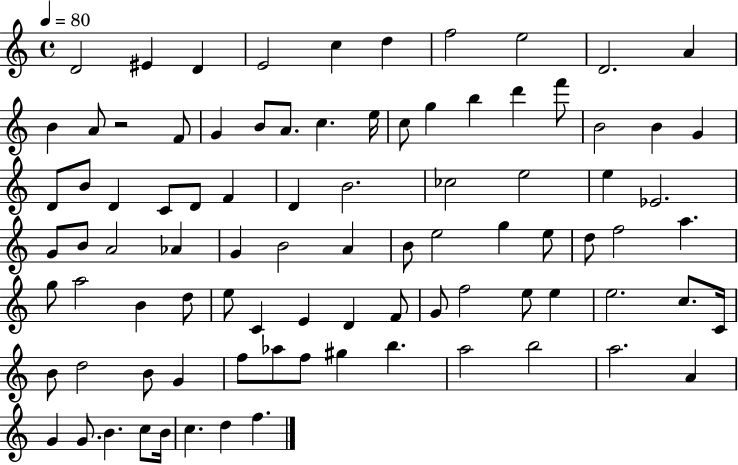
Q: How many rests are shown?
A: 1